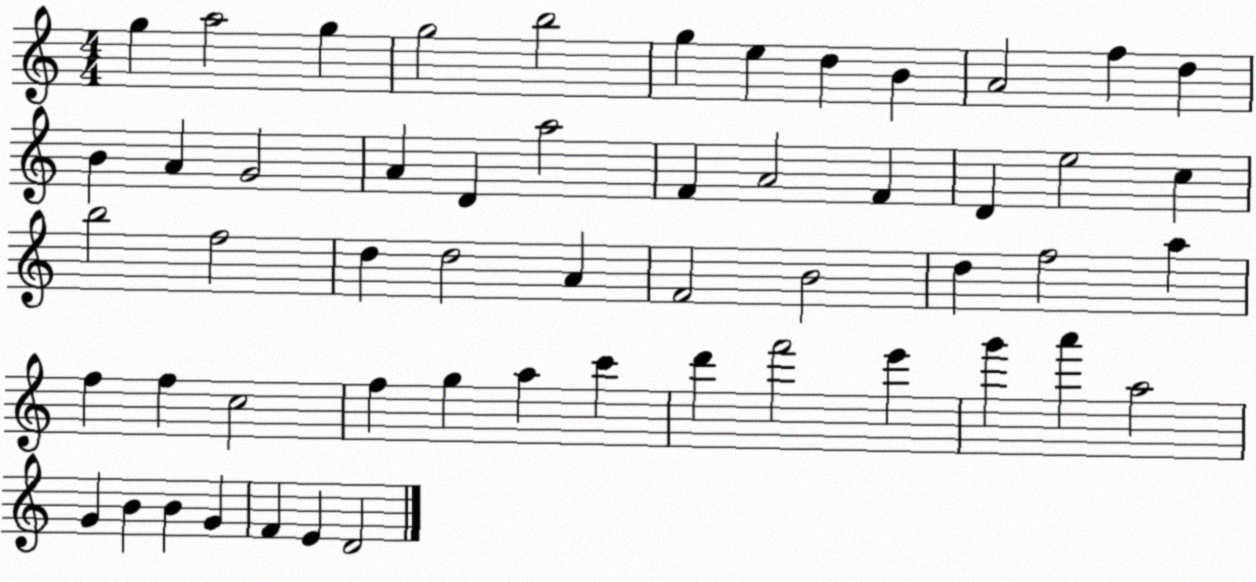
X:1
T:
M:4/4
L:1/8
K:C
g2 a4 g2 | g4 b4 | g2 e2 d2 B2 | A4 f2 d2 |
B2 A2 G4 | A2 D2 a4 | F2 A4 F2 | D2 e4 c2 |
b4 f4 | d2 d4 A2 | F4 B4 | d2 f4 a2 |
f2 f2 c4 | f2 g2 a2 c'2 | d'2 f'4 e'2 | g'2 a'2 a4 |
G2 B2 B2 G2 | F2 E2 D4 |]